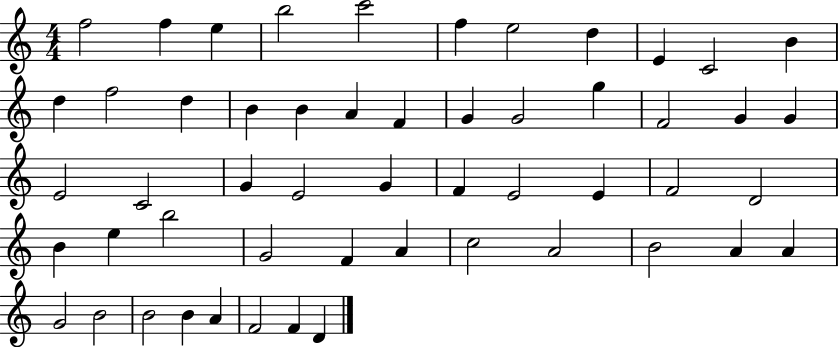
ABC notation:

X:1
T:
M:4/4
L:1/8
K:C
f4 f2 e2 | b4 c'4 | f2 e4 d2 | E2 C4 B2 |
d2 f4 d2 | B2 B2 A2 F2 | G2 G4 g2 | F4 G2 G2 |
E4 C4 | G2 E4 G2 | F2 E4 E2 | F4 D4 |
B2 e2 b4 | G4 F2 A2 | c4 A4 | B4 A2 A2 |
G4 B4 | B4 B2 A2 | F4 F2 D2 |]